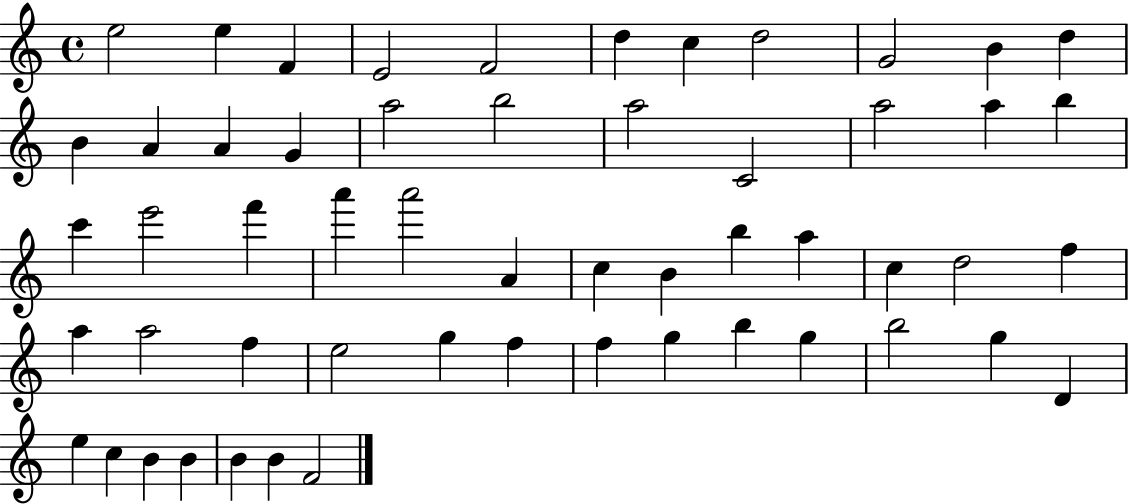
E5/h E5/q F4/q E4/h F4/h D5/q C5/q D5/h G4/h B4/q D5/q B4/q A4/q A4/q G4/q A5/h B5/h A5/h C4/h A5/h A5/q B5/q C6/q E6/h F6/q A6/q A6/h A4/q C5/q B4/q B5/q A5/q C5/q D5/h F5/q A5/q A5/h F5/q E5/h G5/q F5/q F5/q G5/q B5/q G5/q B5/h G5/q D4/q E5/q C5/q B4/q B4/q B4/q B4/q F4/h